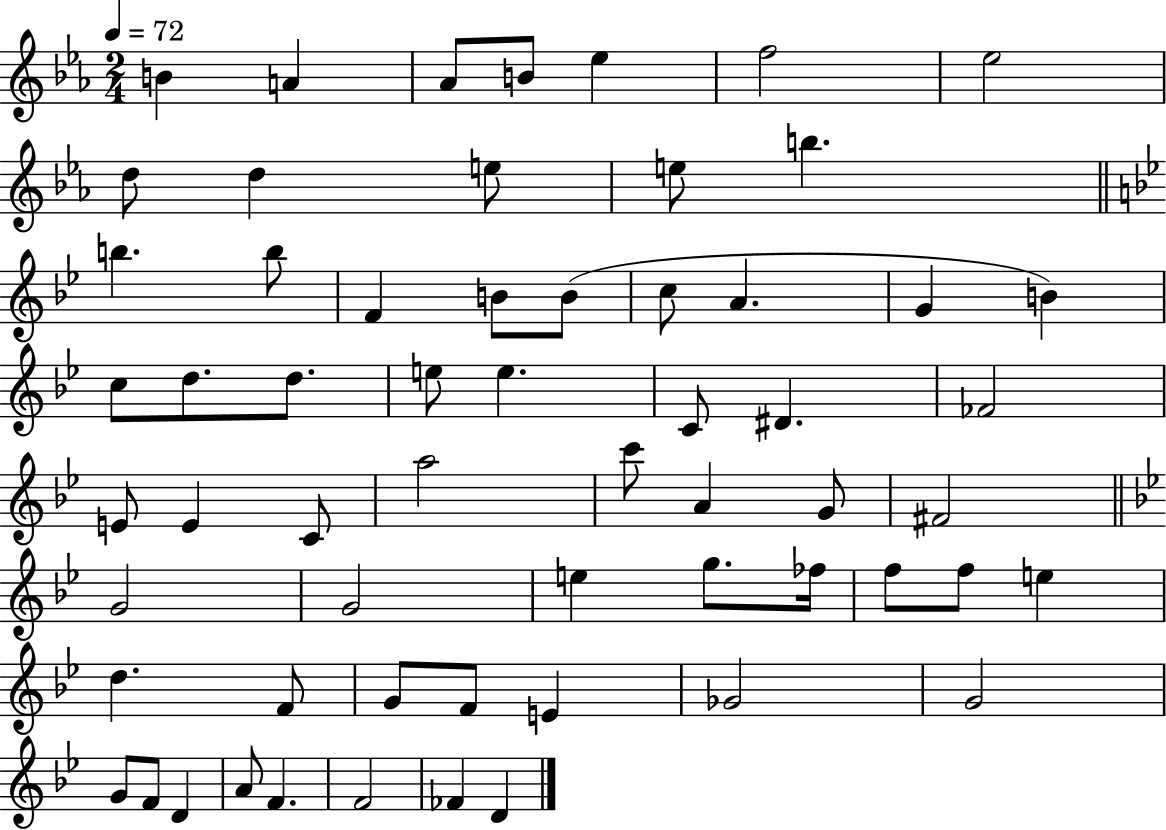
{
  \clef treble
  \numericTimeSignature
  \time 2/4
  \key ees \major
  \tempo 4 = 72
  b'4 a'4 | aes'8 b'8 ees''4 | f''2 | ees''2 | \break d''8 d''4 e''8 | e''8 b''4. | \bar "||" \break \key bes \major b''4. b''8 | f'4 b'8 b'8( | c''8 a'4. | g'4 b'4) | \break c''8 d''8. d''8. | e''8 e''4. | c'8 dis'4. | fes'2 | \break e'8 e'4 c'8 | a''2 | c'''8 a'4 g'8 | fis'2 | \break \bar "||" \break \key g \minor g'2 | g'2 | e''4 g''8. fes''16 | f''8 f''8 e''4 | \break d''4. f'8 | g'8 f'8 e'4 | ges'2 | g'2 | \break g'8 f'8 d'4 | a'8 f'4. | f'2 | fes'4 d'4 | \break \bar "|."
}